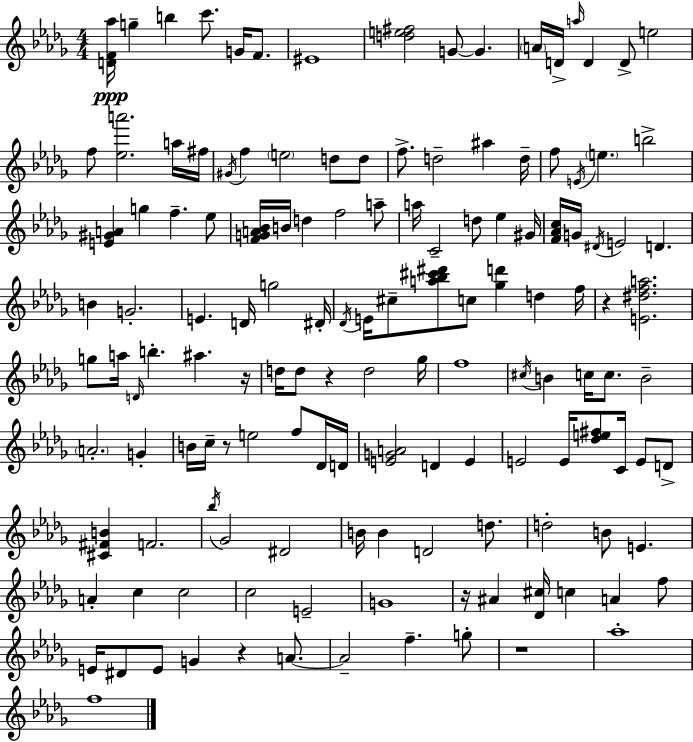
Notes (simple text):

[D4,F4,Ab5]/s G5/q B5/q C6/e. G4/s F4/e. E#4/w [D5,E5,F#5]/h G4/e G4/q. A4/s D4/s {A5/s} D4/q D4/e E5/h F5/e [Eb5,A6]/h. A5/s F#5/s {G#4/s} F5/q E5/h D5/e D5/e F5/e. D5/h A#5/q D5/s F5/e {E4/s} E5/q. B5/h [E4,G#4,A4]/q G5/q F5/q. Eb5/e [F4,G4,A4,Bb4]/s B4/s D5/q F5/h A5/e A5/s C4/h D5/e Eb5/q G#4/s [F4,Ab4,C5]/s G4/s {D#4/s} E4/h D4/q. B4/q G4/h. E4/q. D4/s G5/h D#4/s {Db4/s} E4/s C#5/e [A5,Bb5,C#6,D#6]/e C5/e [Gb5,D6]/q D5/q F5/s R/q [E4,D#5,F5,A5]/h. G5/e A5/s {D4/s} B5/q. A#5/q. R/s D5/s D5/e R/q D5/h Gb5/s F5/w {C#5/s} B4/q C5/s C5/e. B4/h A4/h. G4/q B4/s C5/s R/e E5/h F5/e Db4/s D4/s [E4,G4,A4]/h D4/q E4/q E4/h E4/s [Db5,E5,F#5]/e C4/s E4/e D4/e [C#4,F#4,B4]/q F4/h. {Bb5/s} Gb4/h D#4/h B4/s B4/q D4/h D5/e. D5/h B4/e E4/q. A4/q C5/q C5/h C5/h E4/h G4/w R/s A#4/q [Db4,C#5]/s C5/q A4/q F5/e E4/s D#4/e E4/e G4/q R/q A4/e. A4/h F5/q. G5/e R/w Ab5/w F5/w